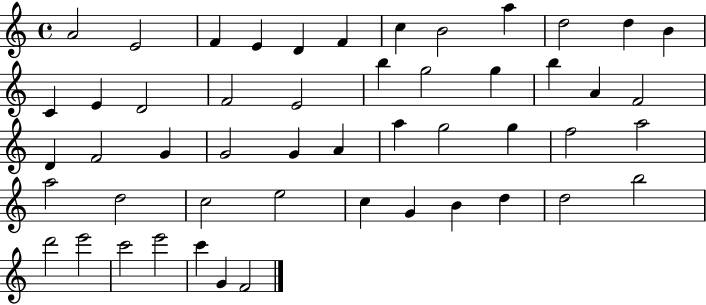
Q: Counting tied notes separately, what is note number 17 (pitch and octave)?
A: E4